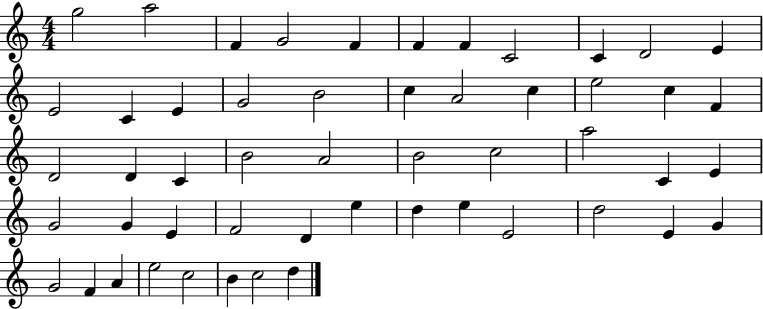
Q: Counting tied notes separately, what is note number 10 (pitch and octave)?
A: D4